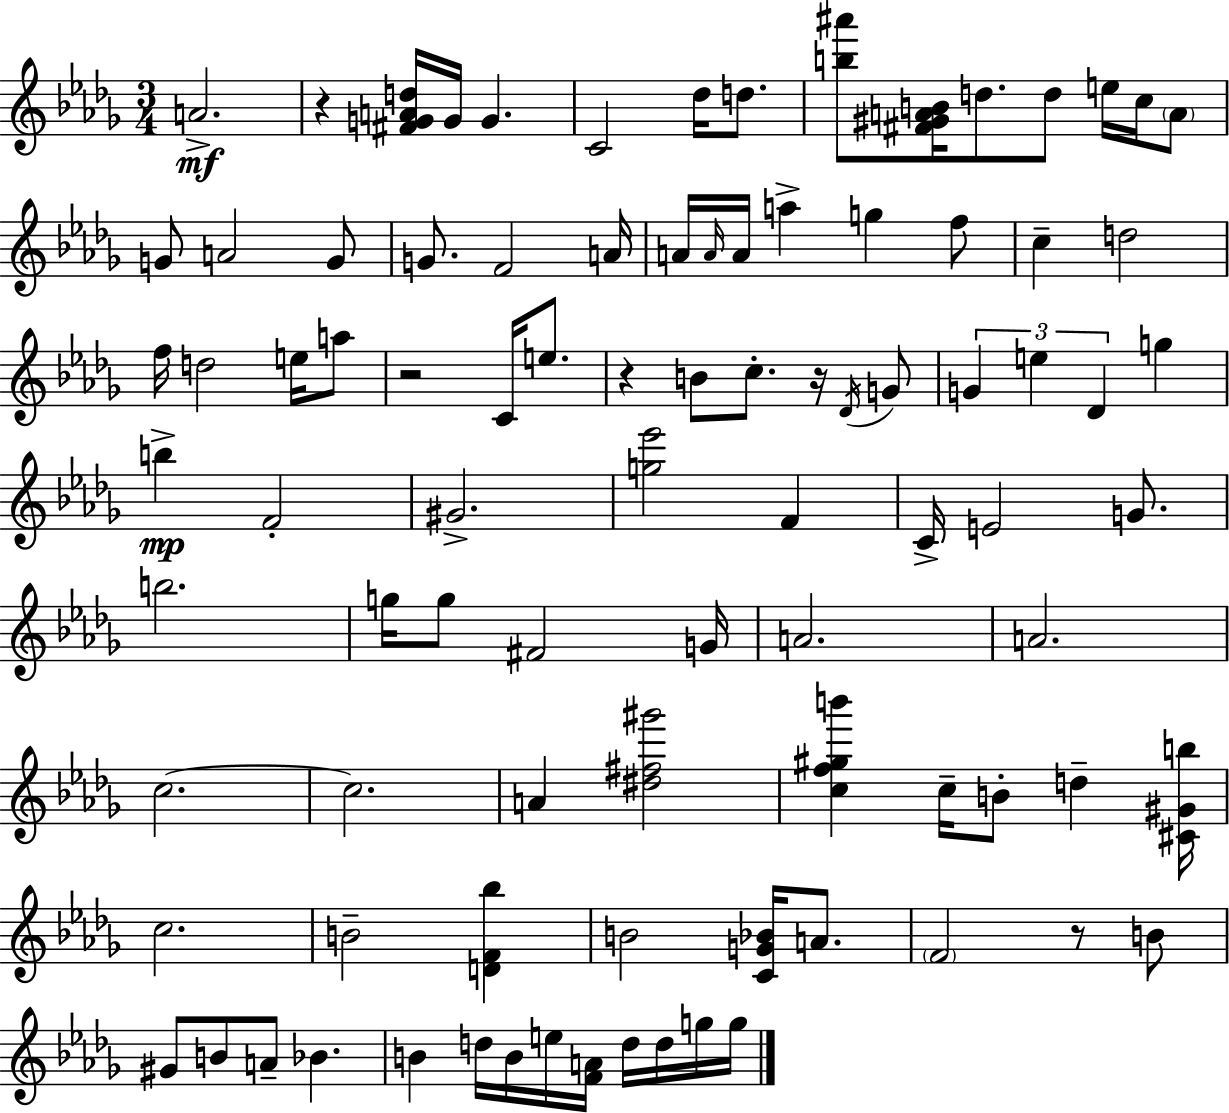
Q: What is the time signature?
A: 3/4